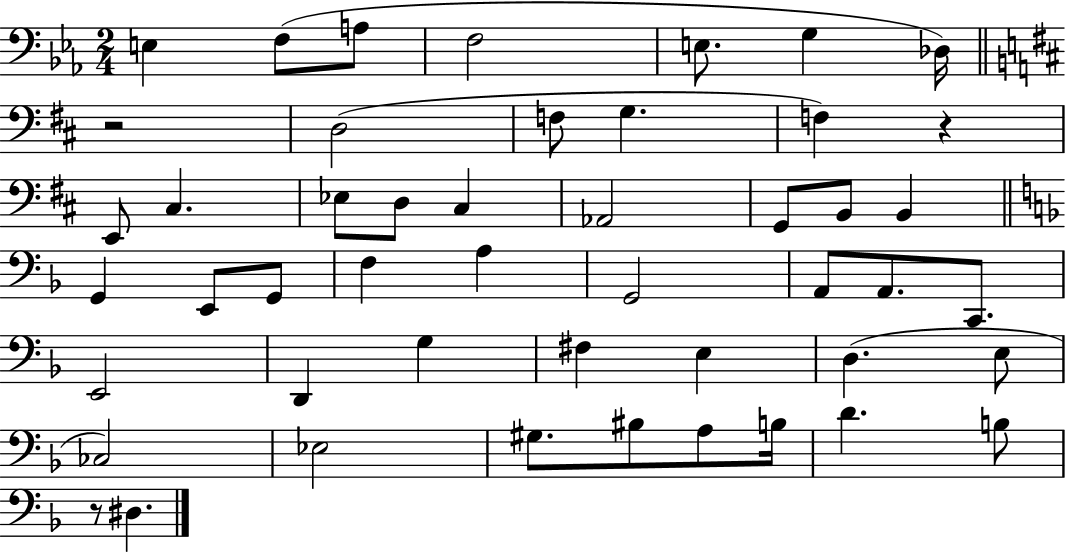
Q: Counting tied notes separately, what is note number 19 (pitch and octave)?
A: B2